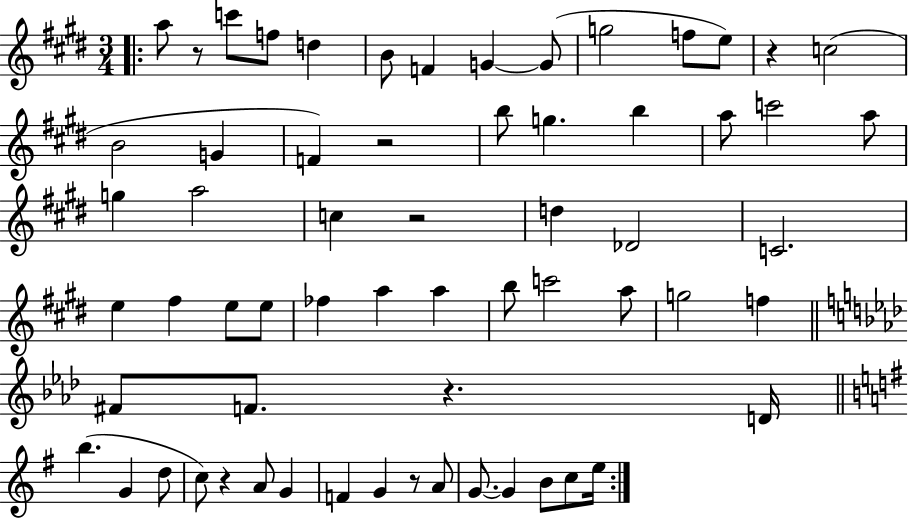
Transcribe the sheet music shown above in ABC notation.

X:1
T:
M:3/4
L:1/8
K:E
|: a z =c' =f =d2 | B =F2 =G2- (=G | =g4 =f e) | z2 (=c4 |
B4 =G2 | =F2) z4 | b =g3 b2 | a =c'4 a |
=g2 a4 | =c2 z4 | =d2 _D4 | =C6 |
e2 f2 e e | _f2 a2 a2 | b =c'4 a | =g4 =f2 ||
K:Ab
^F =F3/2 z3 =D/2 ||
K:G
(b3 G2 d | c) z2 A G2 | =F2 G2 z A | G3/2- G2 B c e/2 :|